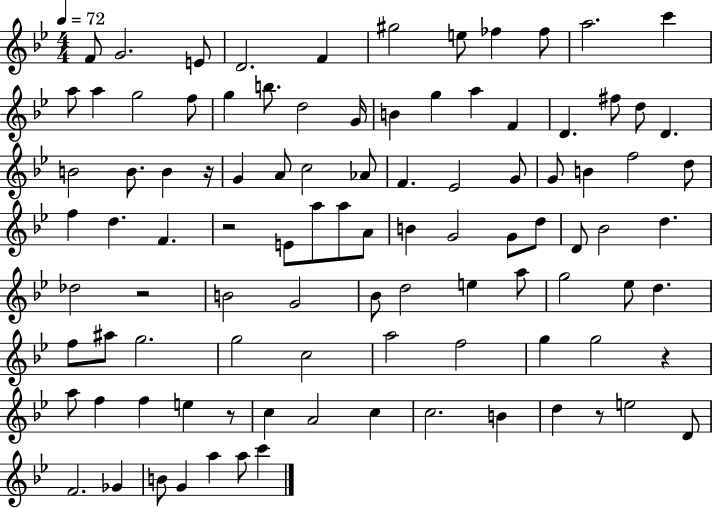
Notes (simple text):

F4/e G4/h. E4/e D4/h. F4/q G#5/h E5/e Fb5/q Fb5/e A5/h. C6/q A5/e A5/q G5/h F5/e G5/q B5/e. D5/h G4/s B4/q G5/q A5/q F4/q D4/q. F#5/e D5/e D4/q. B4/h B4/e. B4/q R/s G4/q A4/e C5/h Ab4/e F4/q. Eb4/h G4/e G4/e B4/q F5/h D5/e F5/q D5/q. F4/q. R/h E4/e A5/e A5/e A4/e B4/q G4/h G4/e D5/e D4/e Bb4/h D5/q. Db5/h R/h B4/h G4/h Bb4/e D5/h E5/q A5/e G5/h Eb5/e D5/q. F5/e A#5/e G5/h. G5/h C5/h A5/h F5/h G5/q G5/h R/q A5/e F5/q F5/q E5/q R/e C5/q A4/h C5/q C5/h. B4/q D5/q R/e E5/h D4/e F4/h. Gb4/q B4/e G4/q A5/q A5/e C6/q